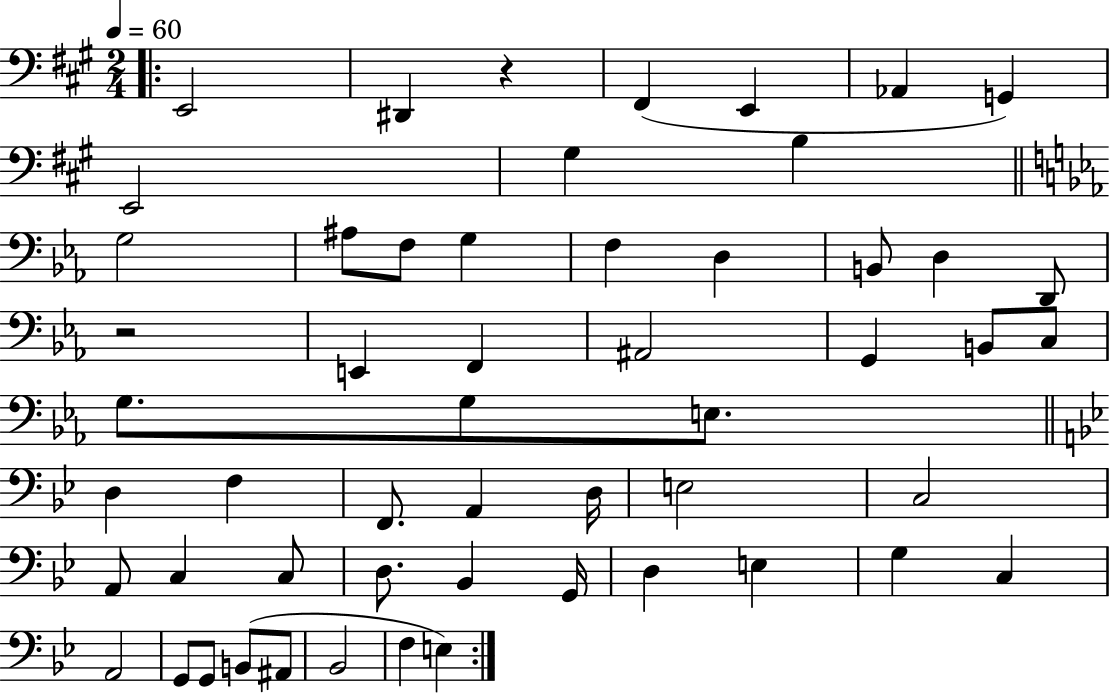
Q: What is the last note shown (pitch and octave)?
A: E3